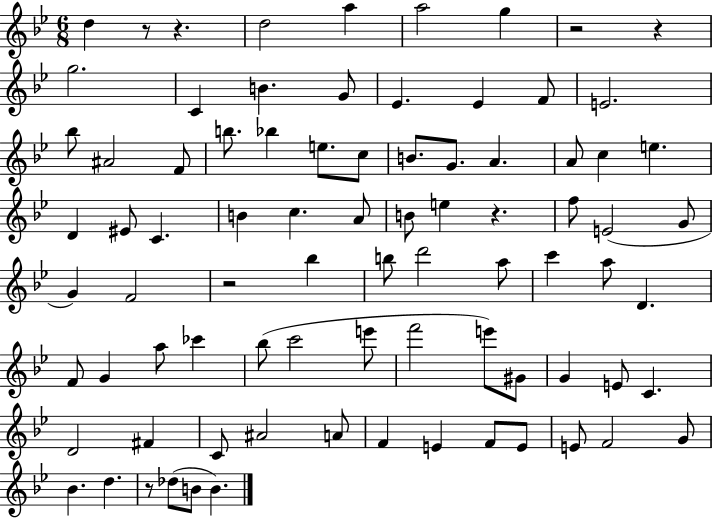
D5/q R/e R/q. D5/h A5/q A5/h G5/q R/h R/q G5/h. C4/q B4/q. G4/e Eb4/q. Eb4/q F4/e E4/h. Bb5/e A#4/h F4/e B5/e. Bb5/q E5/e. C5/e B4/e. G4/e. A4/q. A4/e C5/q E5/q. D4/q E#4/e C4/q. B4/q C5/q. A4/e B4/e E5/q R/q. F5/e E4/h G4/e G4/q F4/h R/h Bb5/q B5/e D6/h A5/e C6/q A5/e D4/q. F4/e G4/q A5/e Cb6/q Bb5/e C6/h E6/e F6/h E6/e G#4/e G4/q E4/e C4/q. D4/h F#4/q C4/e A#4/h A4/e F4/q E4/q F4/e E4/e E4/e F4/h G4/e Bb4/q. D5/q. R/e Db5/e B4/e B4/q.